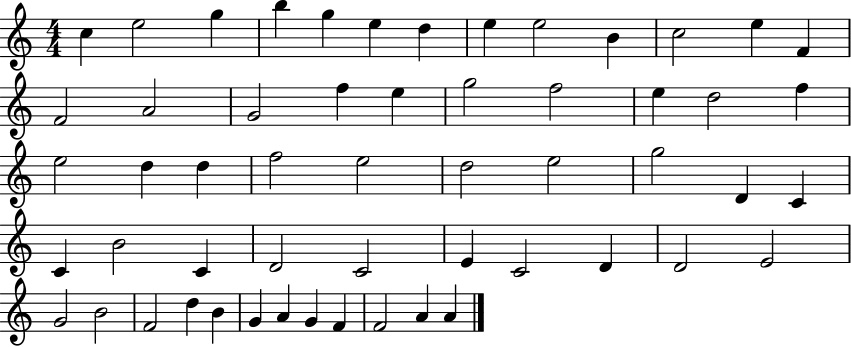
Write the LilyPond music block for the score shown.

{
  \clef treble
  \numericTimeSignature
  \time 4/4
  \key c \major
  c''4 e''2 g''4 | b''4 g''4 e''4 d''4 | e''4 e''2 b'4 | c''2 e''4 f'4 | \break f'2 a'2 | g'2 f''4 e''4 | g''2 f''2 | e''4 d''2 f''4 | \break e''2 d''4 d''4 | f''2 e''2 | d''2 e''2 | g''2 d'4 c'4 | \break c'4 b'2 c'4 | d'2 c'2 | e'4 c'2 d'4 | d'2 e'2 | \break g'2 b'2 | f'2 d''4 b'4 | g'4 a'4 g'4 f'4 | f'2 a'4 a'4 | \break \bar "|."
}